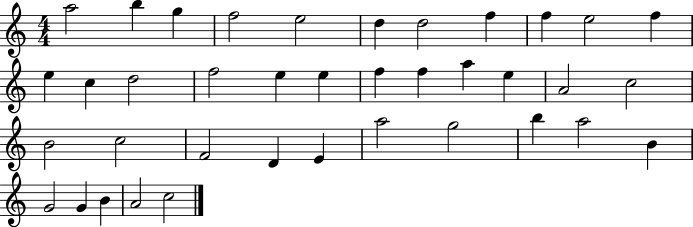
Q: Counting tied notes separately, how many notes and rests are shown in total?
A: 38